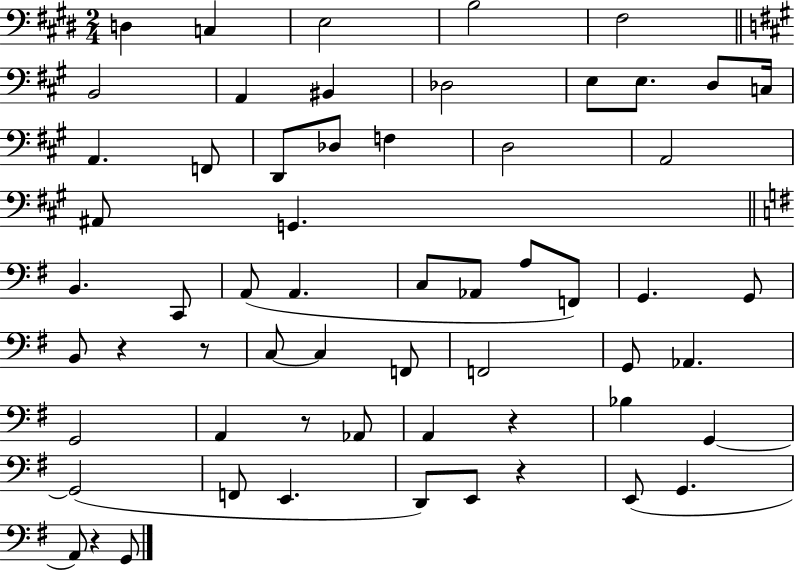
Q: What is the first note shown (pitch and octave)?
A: D3